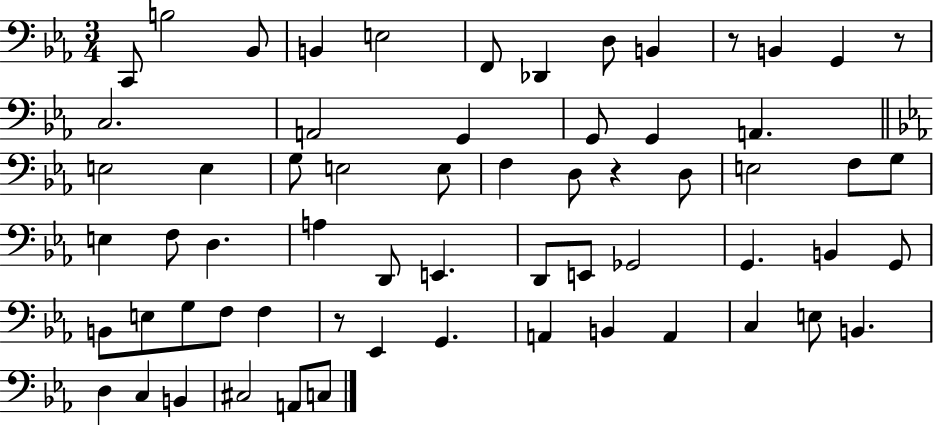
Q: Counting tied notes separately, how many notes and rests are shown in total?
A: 63